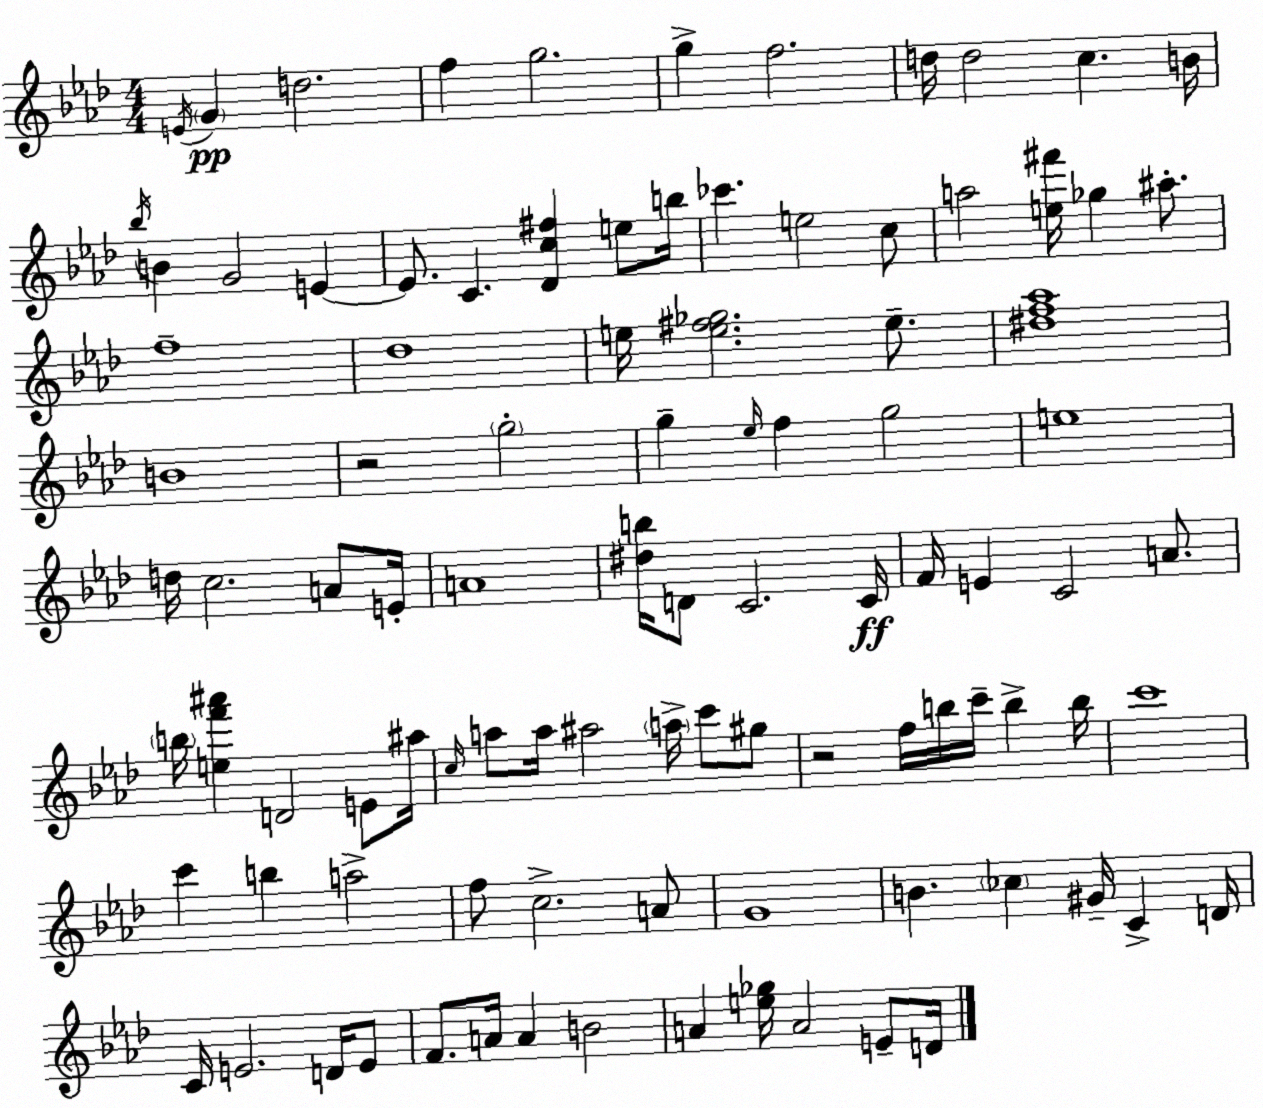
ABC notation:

X:1
T:
M:4/4
L:1/8
K:Fm
{/=E/2} !pp!G2 =d6 | f2 g6 | !accent!g2 f6 | =d/2 =d4 c3 =B/2 |
{/b/2} =B2 G4 =E2- | =E3/2 C3 [Dc^f]2 =e =b/2 | _c'3 =e4 =c | =a4 [=e^f']/2 _g2 .^a3/2 |
!tenuto!f8 | d8 | =e/2 [=e^f_g]6 !tenuto!=e3/2 | [^dfa]8 |
=B8 | z4 .g4 | !tenuto!g2 {e/2} f2 g4 | =e8 |
=d/2 c6 =A .=E/2 | =A8 | [^d=b]/2 =D C6 !ff!C/2 | F/2 =E2 C4 =A3/2 |
=b/2 [=ef'^a']2 =D4 =E ^a/2 | {c/2} =a =a/2 ^a4 !accent!=a/2 c' ^g | z4 f/2 =b/2 !tenuto!c'/2 !accent!=b2 =b/2 | c'8 |
c'2 =b2 !accent!=a4 | f !accent!c6 =A | G8 | =B3 _c2 !tenuto!^G/2 !accent!=C2 =D/2 |
C/2 =E6 =D/2 =E | F3/2 =A/2 =A2 =B4 | =A2 [=e_g]/2 =A4 !tenuto!=E =D/2 |]